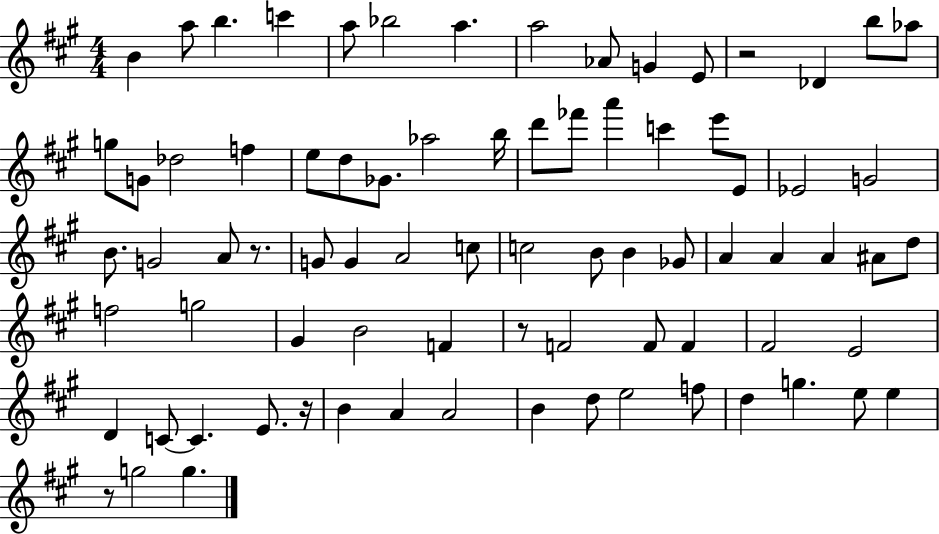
{
  \clef treble
  \numericTimeSignature
  \time 4/4
  \key a \major
  b'4 a''8 b''4. c'''4 | a''8 bes''2 a''4. | a''2 aes'8 g'4 e'8 | r2 des'4 b''8 aes''8 | \break g''8 g'8 des''2 f''4 | e''8 d''8 ges'8. aes''2 b''16 | d'''8 fes'''8 a'''4 c'''4 e'''8 e'8 | ees'2 g'2 | \break b'8. g'2 a'8 r8. | g'8 g'4 a'2 c''8 | c''2 b'8 b'4 ges'8 | a'4 a'4 a'4 ais'8 d''8 | \break f''2 g''2 | gis'4 b'2 f'4 | r8 f'2 f'8 f'4 | fis'2 e'2 | \break d'4 c'8~ c'4. e'8. r16 | b'4 a'4 a'2 | b'4 d''8 e''2 f''8 | d''4 g''4. e''8 e''4 | \break r8 g''2 g''4. | \bar "|."
}